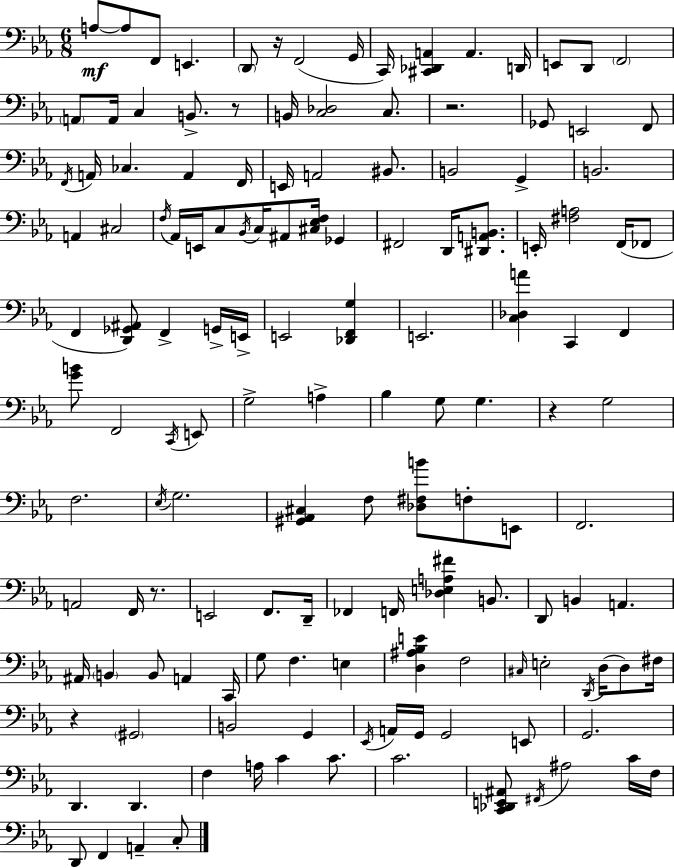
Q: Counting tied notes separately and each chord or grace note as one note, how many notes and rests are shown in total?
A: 142